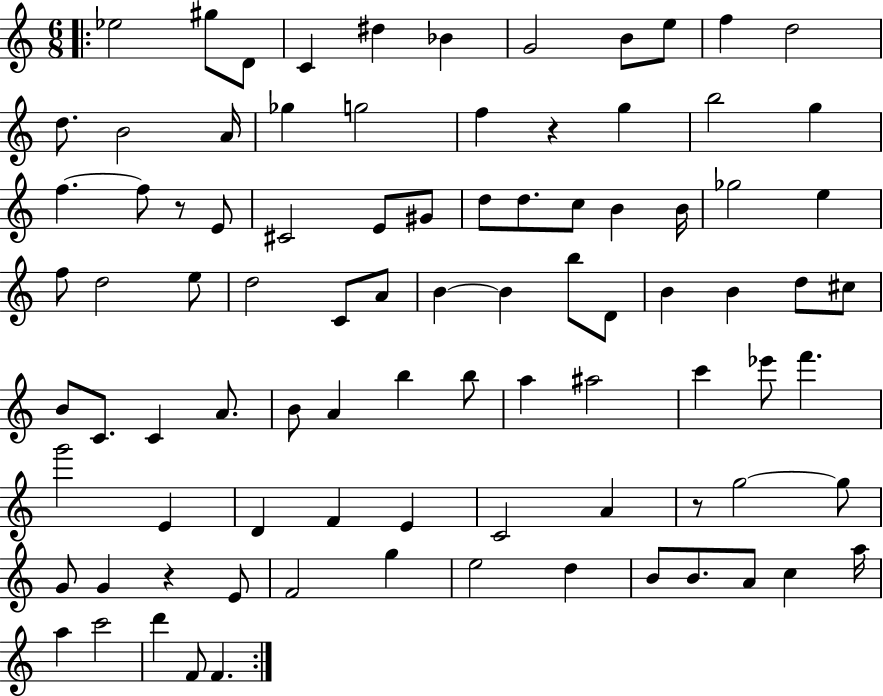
{
  \clef treble
  \numericTimeSignature
  \time 6/8
  \key c \major
  \repeat volta 2 { \bar ".|:" ees''2 gis''8 d'8 | c'4 dis''4 bes'4 | g'2 b'8 e''8 | f''4 d''2 | \break d''8. b'2 a'16 | ges''4 g''2 | f''4 r4 g''4 | b''2 g''4 | \break f''4.~ f''8 r8 e'8 | cis'2 e'8 gis'8 | d''8 d''8. c''8 b'4 b'16 | ges''2 e''4 | \break f''8 d''2 e''8 | d''2 c'8 a'8 | b'4~ b'4 b''8 d'8 | b'4 b'4 d''8 cis''8 | \break b'8 c'8. c'4 a'8. | b'8 a'4 b''4 b''8 | a''4 ais''2 | c'''4 ees'''8 f'''4. | \break g'''2 e'4 | d'4 f'4 e'4 | c'2 a'4 | r8 g''2~ g''8 | \break g'8 g'4 r4 e'8 | f'2 g''4 | e''2 d''4 | b'8 b'8. a'8 c''4 a''16 | \break a''4 c'''2 | d'''4 f'8 f'4. | }
}